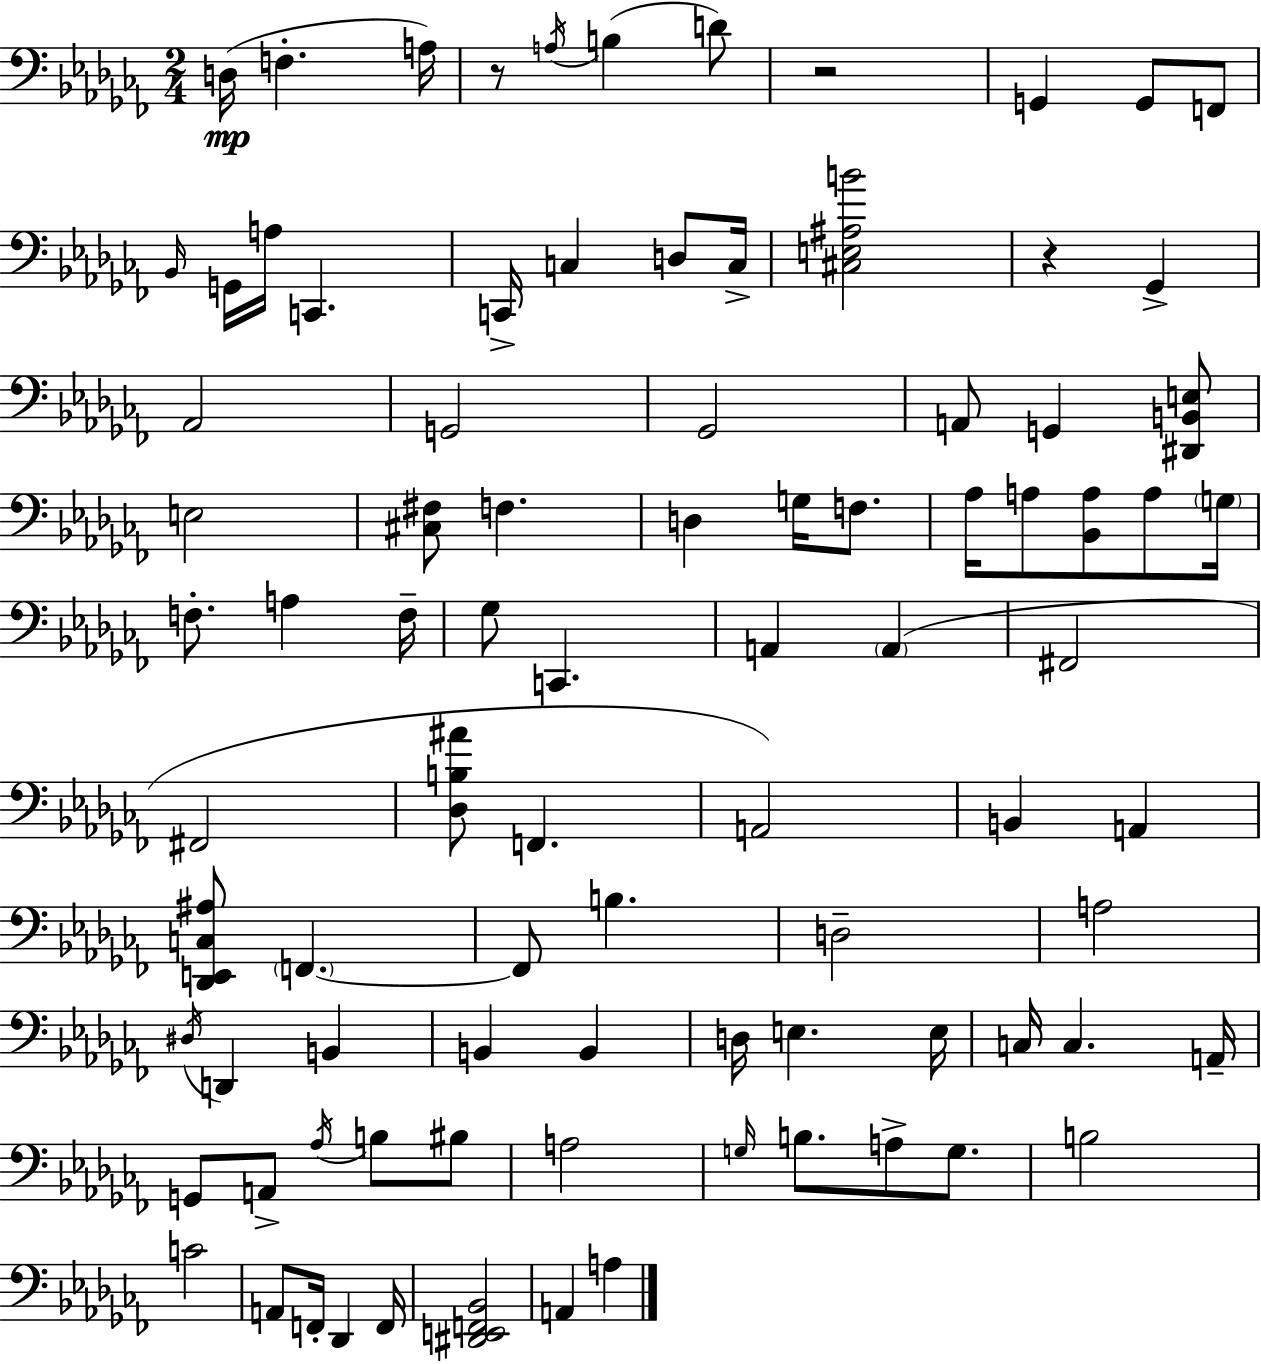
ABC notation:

X:1
T:
M:2/4
L:1/8
K:Abm clef=bass
(!mp!=D,/2 .=F,3 =A,/2) | z {/=A,/2} (=B,2 =D) | z4 | =G,,2 =G,, =F,, |
{B,,/2} =G,,/2 =A,/2 =C,,3 | !accent!=C,,/2 =C,2 =D, !accent!=C,/2 | [^C,=E,^A,=B]4 | z2 !accent!G,,2 |
A,,4 | =G,,4 | G,,4 | =A,, =G,,2 [^D,,=B,,=E,] |
=E,4 | [^C,^F,] =F,3 | =D,2 =G,/2 =F,3/2 | A,/2 =A, [B,,=A,] =A, =G,/2 |
.=F,3/2 =A,2 !tenuto!=F,/2 | G, =C,,3 | =A,,2 (=A,,2 | ^F,,4 |
^F,,4 | [D,=B,^A] =F,,3 | =A,,4) | =B,,2 =A,,2 |
[D,,=E,,=C,^A,] =F,,3- | =F,, =B,3 | !tenuto!=D,4 | =A,4 |
{/^D,/2} =D,,2 =B,,2 | =B,,2 =B,,2 | =D,/2 =E,3 =E,/2 | =C,/2 =C,3 !tenuto!=A,,/2 |
=G,, !accent!=A,, {/_A,/2} =B, ^B, | =A,4 | {=G,/2} =B,3/2 !accent!=A, =G,3/2 | =B,4 |
=C4 | =A,, .=F,,/2 D,,2 =F,,/2 | [^D,,=E,,=F,,B,,]4 | =A,,2 =A,2 |]